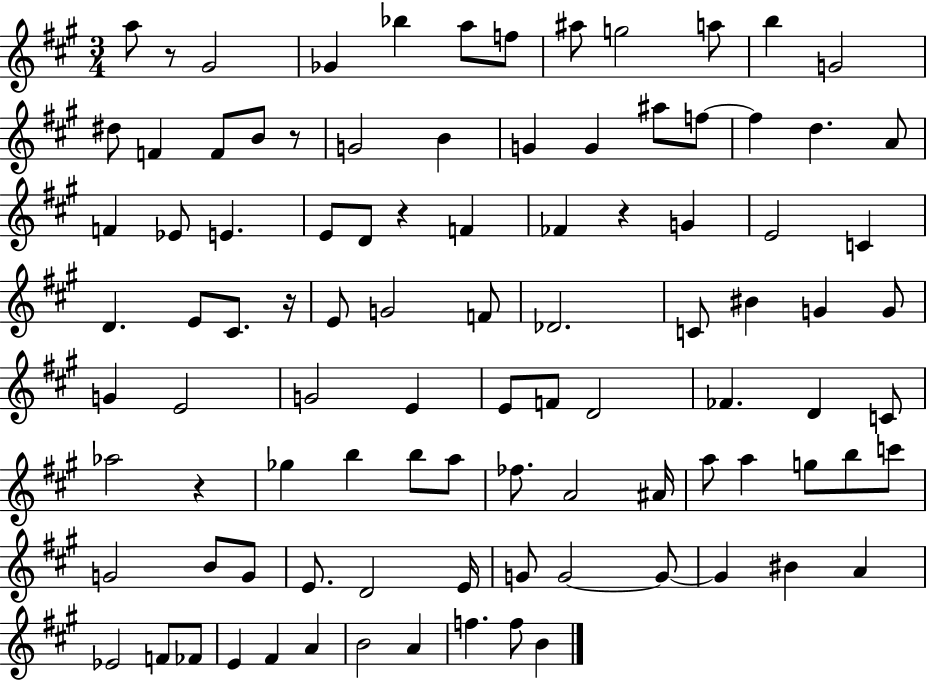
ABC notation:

X:1
T:
M:3/4
L:1/8
K:A
a z G4 | _G2 _b2 a =f | ^a =g4 =a | b2 =G4 |
^d =F2 =F B z | =G4 B2 | =G2 =G2 ^a =f- | =f2 d3 A |
=F2 _E =E3 | E D z2 =F2 | _F2 z2 =G2 | E4 =C2 |
D3 E C3/2 z/2 | E =G4 =F | _D6 | =C ^B2 =G2 =G |
=G2 E4 | =G4 E2 | E =F D4 | _F3 D2 =C |
_a4 z2 | _g2 b2 b a | _f3/2 A4 ^A/2 | a a2 =g b =c' |
=G4 B =G | E3/2 D4 E/2 | =G =G4- =G- | =G2 ^B2 A2 |
_E4 =F _F | E2 F2 A2 | B4 A2 | =f3 =f B2 |]